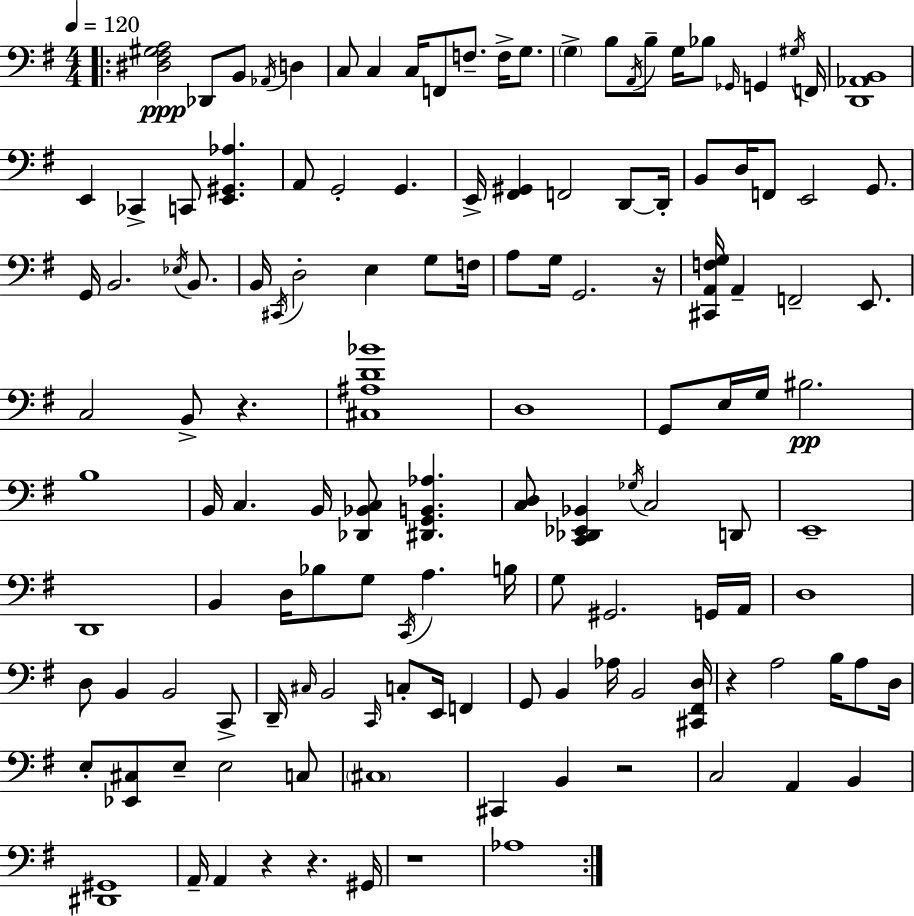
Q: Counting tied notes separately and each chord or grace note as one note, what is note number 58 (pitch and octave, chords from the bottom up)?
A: C3